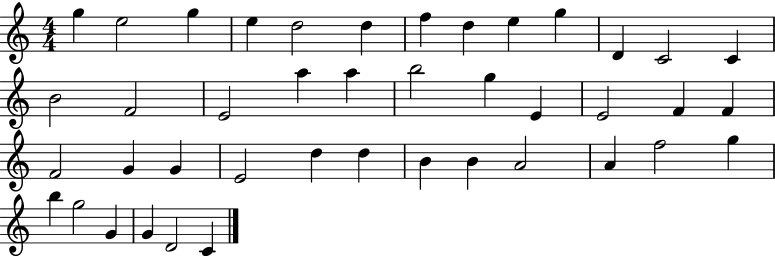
G5/q E5/h G5/q E5/q D5/h D5/q F5/q D5/q E5/q G5/q D4/q C4/h C4/q B4/h F4/h E4/h A5/q A5/q B5/h G5/q E4/q E4/h F4/q F4/q F4/h G4/q G4/q E4/h D5/q D5/q B4/q B4/q A4/h A4/q F5/h G5/q B5/q G5/h G4/q G4/q D4/h C4/q